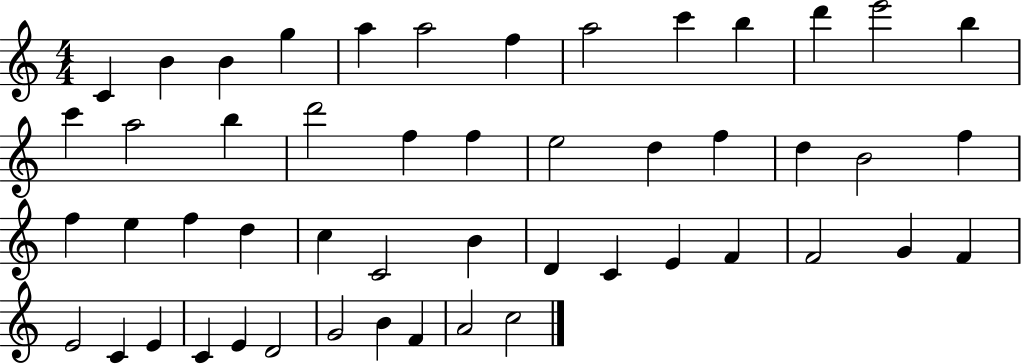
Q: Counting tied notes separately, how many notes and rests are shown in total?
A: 50